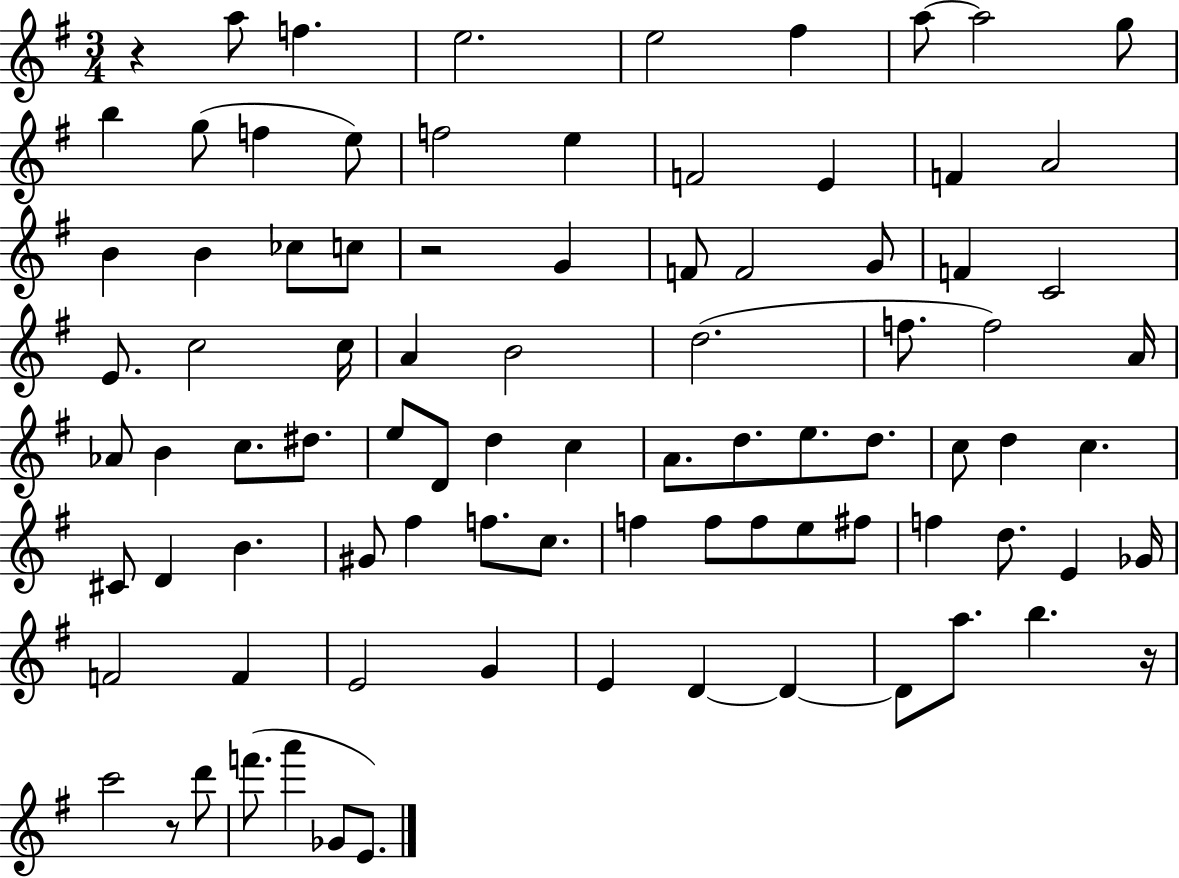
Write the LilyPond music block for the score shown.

{
  \clef treble
  \numericTimeSignature
  \time 3/4
  \key g \major
  r4 a''8 f''4. | e''2. | e''2 fis''4 | a''8~ a''2 g''8 | \break b''4 g''8( f''4 e''8) | f''2 e''4 | f'2 e'4 | f'4 a'2 | \break b'4 b'4 ces''8 c''8 | r2 g'4 | f'8 f'2 g'8 | f'4 c'2 | \break e'8. c''2 c''16 | a'4 b'2 | d''2.( | f''8. f''2) a'16 | \break aes'8 b'4 c''8. dis''8. | e''8 d'8 d''4 c''4 | a'8. d''8. e''8. d''8. | c''8 d''4 c''4. | \break cis'8 d'4 b'4. | gis'8 fis''4 f''8. c''8. | f''4 f''8 f''8 e''8 fis''8 | f''4 d''8. e'4 ges'16 | \break f'2 f'4 | e'2 g'4 | e'4 d'4~ d'4~ | d'8 a''8. b''4. r16 | \break c'''2 r8 d'''8 | f'''8.( a'''4 ges'8 e'8.) | \bar "|."
}